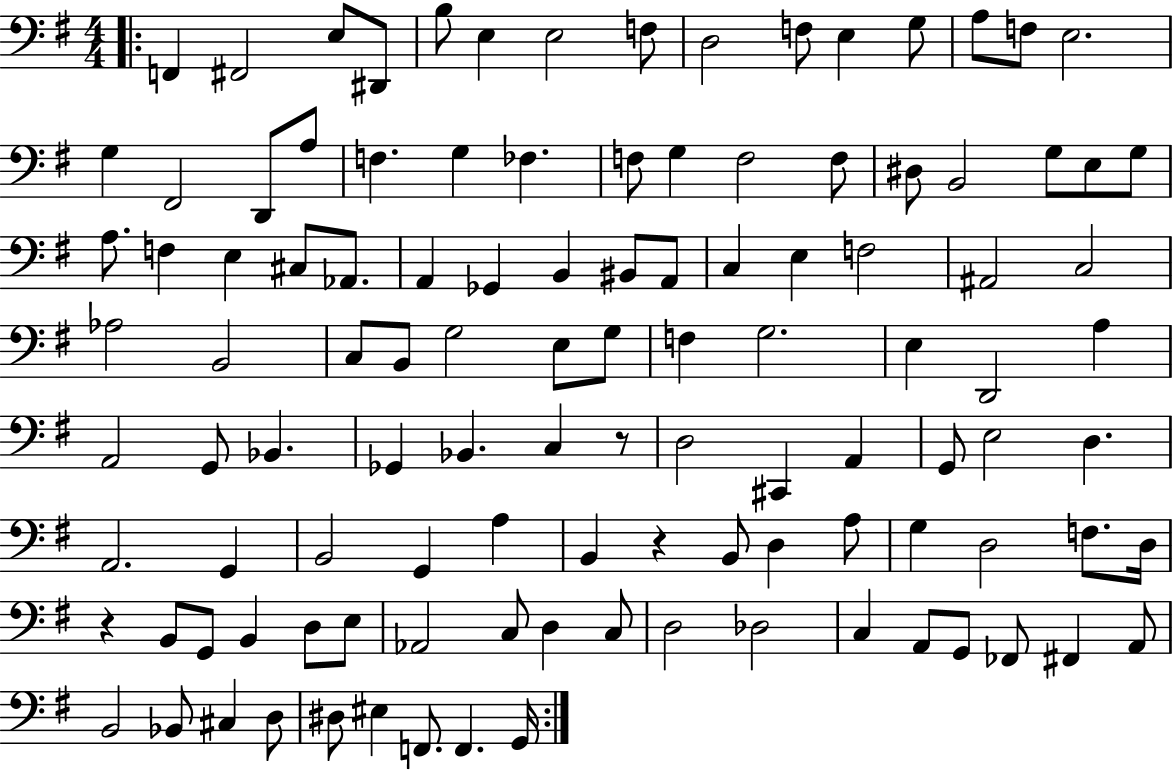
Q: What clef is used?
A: bass